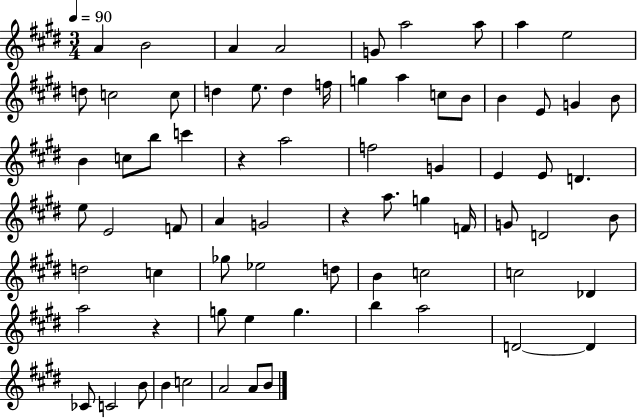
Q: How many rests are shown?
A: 3